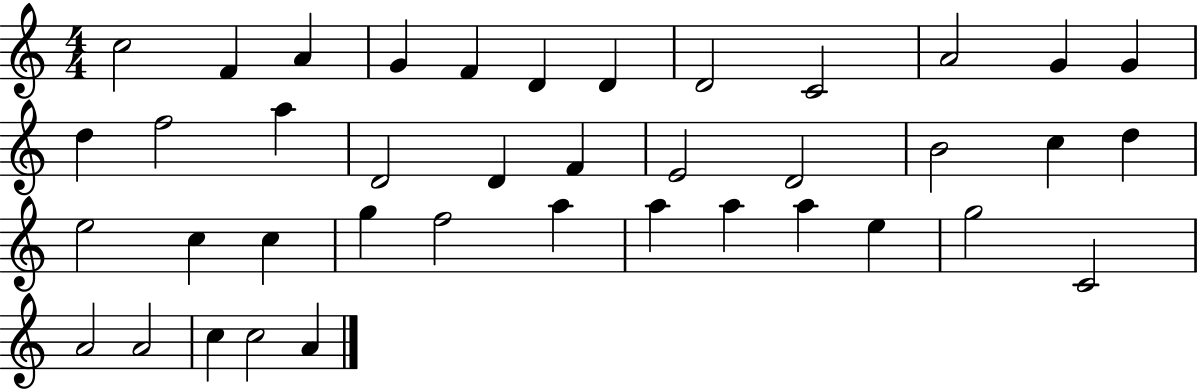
X:1
T:
M:4/4
L:1/8
K:C
c4 F2 A2 | G2 F2 D2 D2 | D4 C4 | A4 G2 G2 |
d2 f4 a2 | D4 D2 F2 | E4 D4 | B4 c2 d2 |
e4 c2 c2 | g2 f4 a2 | a2 a2 a2 e2 | g4 C4 |
A4 A4 | c2 c4 A2 |]